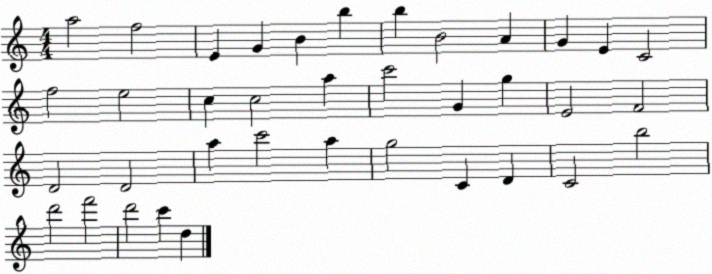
X:1
T:
M:4/4
L:1/8
K:C
a4 f4 | E2 G2 B2 b2 | b2 B4 A2 | G2 E2 C4 |
f4 e4 | c2 c4 a2 | c'4 G2 g2 | E4 F4 |
D4 D4 | a2 c'4 a2 | g4 C2 D2 | C4 b4 |
d'4 f'4 | d'4 c'2 d2 |]